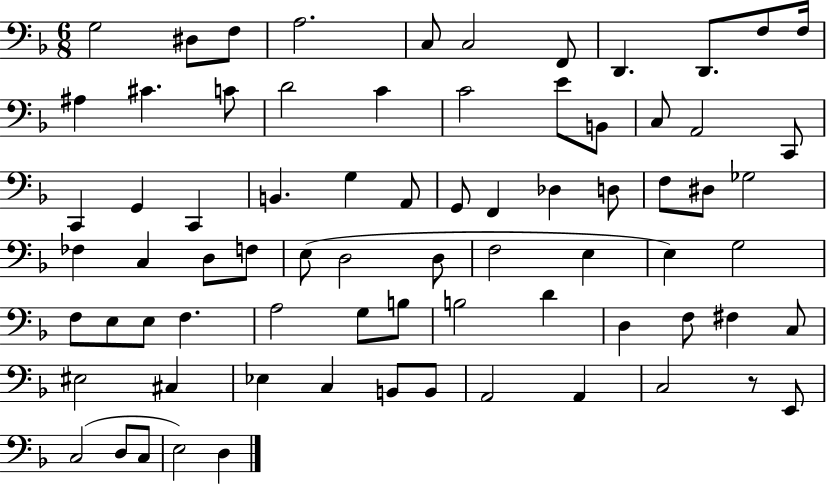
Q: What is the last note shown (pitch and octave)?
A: D3